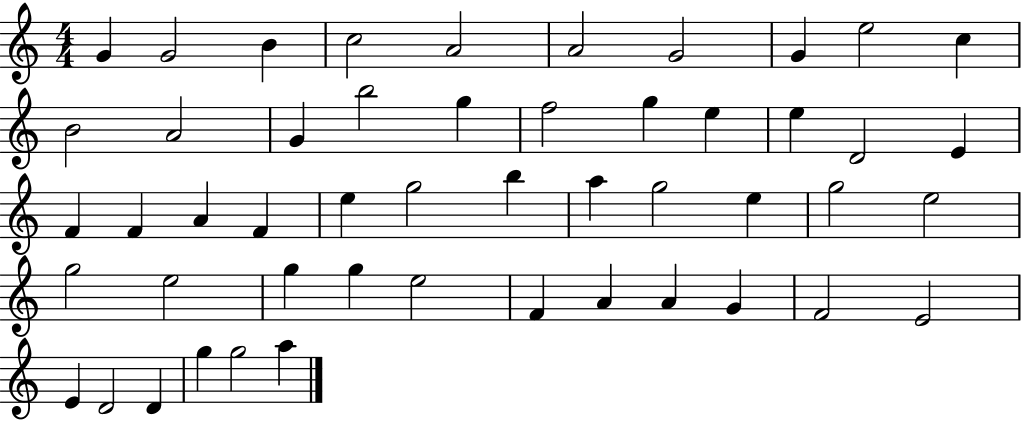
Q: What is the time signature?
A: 4/4